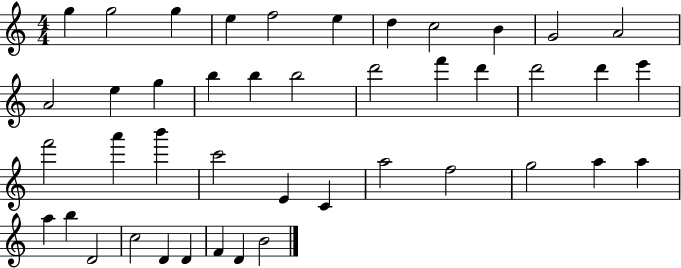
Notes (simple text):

G5/q G5/h G5/q E5/q F5/h E5/q D5/q C5/h B4/q G4/h A4/h A4/h E5/q G5/q B5/q B5/q B5/h D6/h F6/q D6/q D6/h D6/q E6/q F6/h A6/q B6/q C6/h E4/q C4/q A5/h F5/h G5/h A5/q A5/q A5/q B5/q D4/h C5/h D4/q D4/q F4/q D4/q B4/h